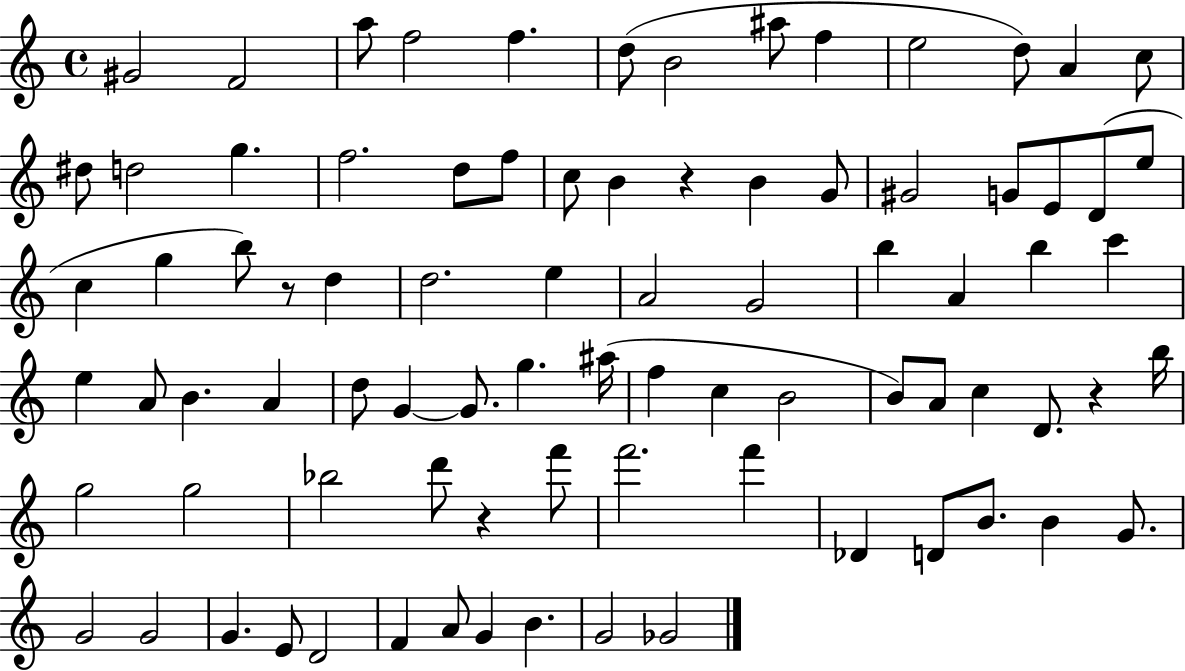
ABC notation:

X:1
T:
M:C
L:1/8
K:C
^G4 F4 | a f4 f3 | (d B4 ^a f2 | e4 d) A2 c |
^d =d4 g3 | f6 d f | c B2 z2 B2 G | ^G4 =G E (D e |
c2 g2 b) z d2 | d6 e2 | A4 G4 | b2 A2 b2 c'2 |
e2 A B3 A2 | d G2- G3/2 g3 (^a/2 | f2 c2 B4 | B) A c2 D3/2 z2 b/2 |
g4 g4 | _b4 d' z2 f' | f'6 f'2 | _D2 =D B3/2 B2 G3/2 |
G4 G4 | G3 E D4 | F2 A G2 B3 | G4 _G4 |]